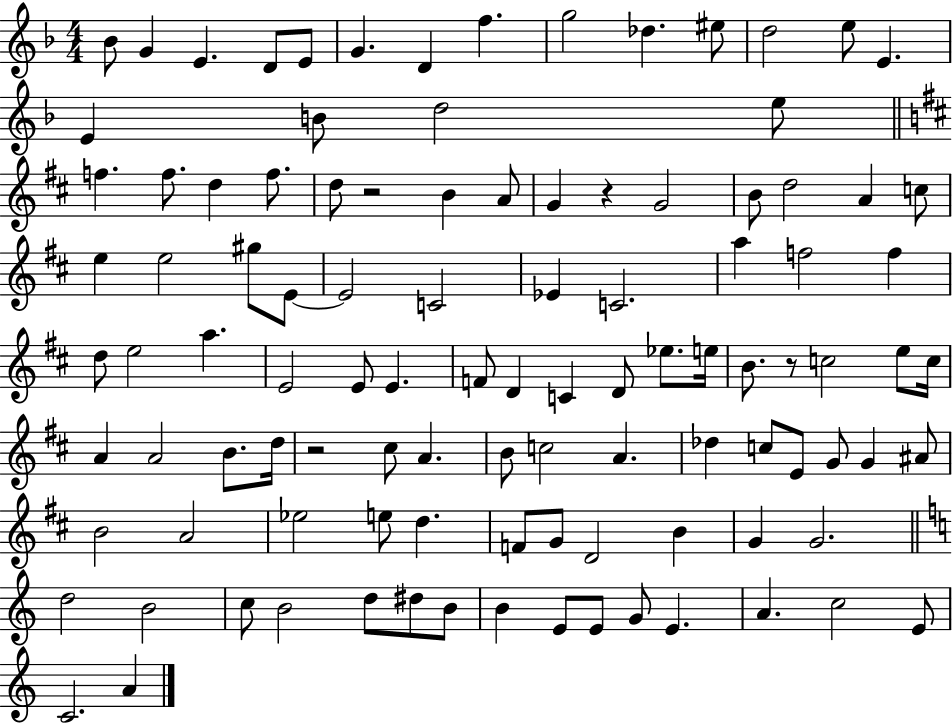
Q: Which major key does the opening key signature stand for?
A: F major